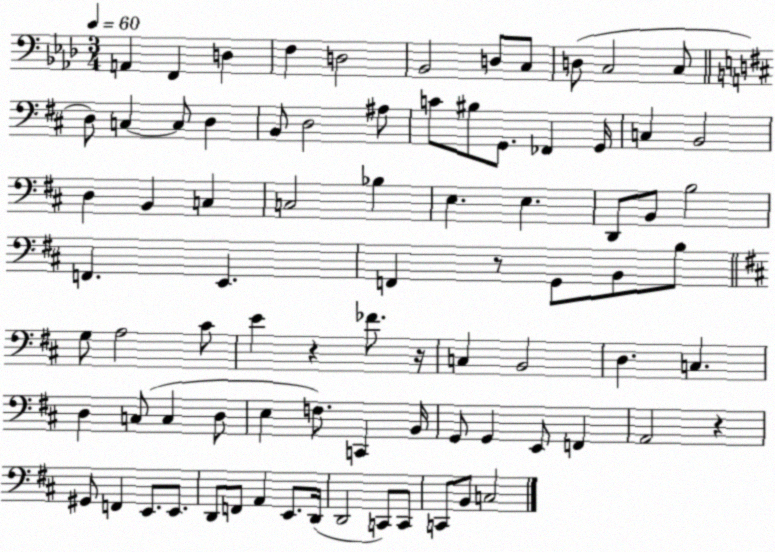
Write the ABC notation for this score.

X:1
T:
M:3/4
L:1/8
Q:1/4=60
K:Ab clef=bass
=A,,2 F,,2 =D,2 | F,2 =D,4 | B,,4 =D, C, | (=D, C,4 C, ||
K:D clef=bass
D,) =C,2- =C, D,2 | B,, D,4 ^A, | =C ^B, G,,3/2 _F,,2 G,,/2 | =C,2 B,,4 |
D,2 B,,2 =C,2 | =C,4 _B,2 | E,3 E,3 | D,, B,, B,4 |
=F,,3 E,,3 | =F,,2 z G,, B,, B, ||
K:D clef=bass
G, A,4 C | E2 z2 _F3/2 z/2 | =C,2 B,,4 | D,3 =C,3 |
D,2 (=C, =C,2 D, | E,2 =F,3/2) =C,,2 B,,/2 | G,, G,,2 E,, =F,,2 | A,,4 z2 |
^G,, =F,,2 E,,3/2 E,,3/2 | D,, =F,, A,,2 E,,3/2 (D,,/2 | D,,4 =C,,) =C,, | =C,, B,, =C,4 |]